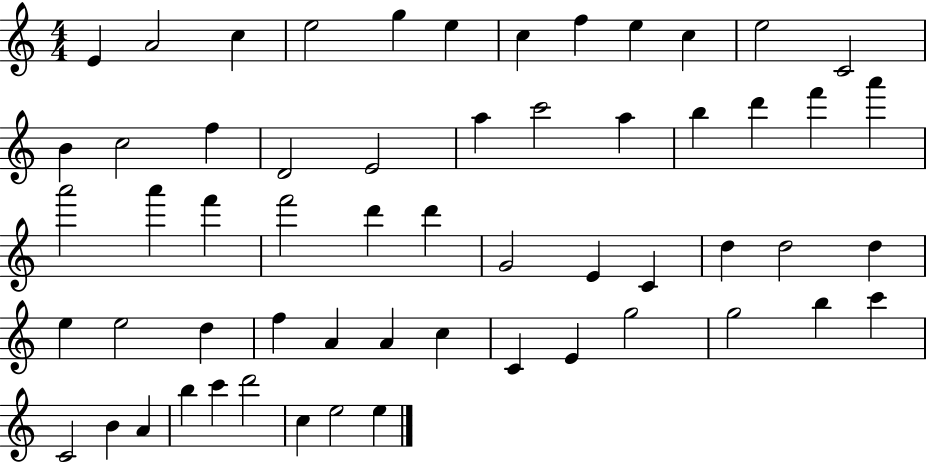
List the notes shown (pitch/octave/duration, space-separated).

E4/q A4/h C5/q E5/h G5/q E5/q C5/q F5/q E5/q C5/q E5/h C4/h B4/q C5/h F5/q D4/h E4/h A5/q C6/h A5/q B5/q D6/q F6/q A6/q A6/h A6/q F6/q F6/h D6/q D6/q G4/h E4/q C4/q D5/q D5/h D5/q E5/q E5/h D5/q F5/q A4/q A4/q C5/q C4/q E4/q G5/h G5/h B5/q C6/q C4/h B4/q A4/q B5/q C6/q D6/h C5/q E5/h E5/q